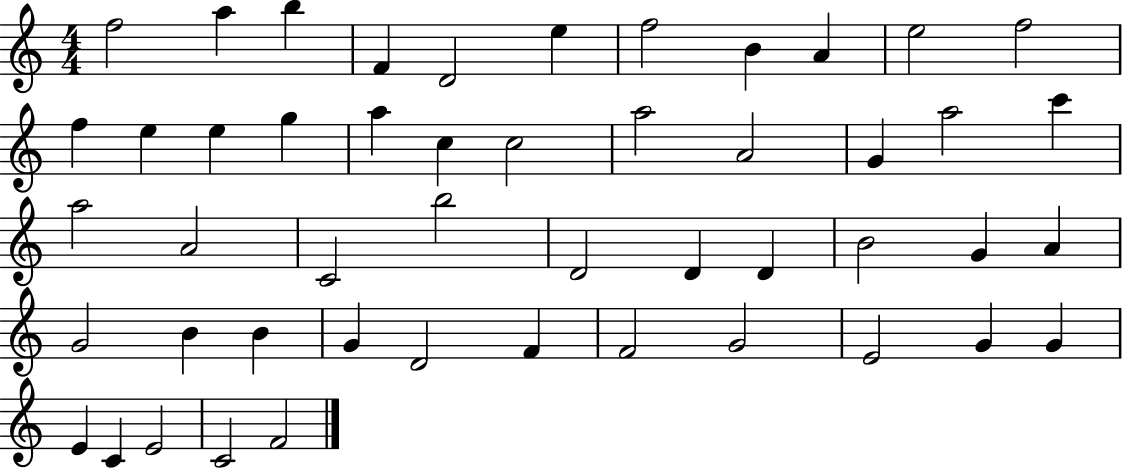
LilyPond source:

{
  \clef treble
  \numericTimeSignature
  \time 4/4
  \key c \major
  f''2 a''4 b''4 | f'4 d'2 e''4 | f''2 b'4 a'4 | e''2 f''2 | \break f''4 e''4 e''4 g''4 | a''4 c''4 c''2 | a''2 a'2 | g'4 a''2 c'''4 | \break a''2 a'2 | c'2 b''2 | d'2 d'4 d'4 | b'2 g'4 a'4 | \break g'2 b'4 b'4 | g'4 d'2 f'4 | f'2 g'2 | e'2 g'4 g'4 | \break e'4 c'4 e'2 | c'2 f'2 | \bar "|."
}